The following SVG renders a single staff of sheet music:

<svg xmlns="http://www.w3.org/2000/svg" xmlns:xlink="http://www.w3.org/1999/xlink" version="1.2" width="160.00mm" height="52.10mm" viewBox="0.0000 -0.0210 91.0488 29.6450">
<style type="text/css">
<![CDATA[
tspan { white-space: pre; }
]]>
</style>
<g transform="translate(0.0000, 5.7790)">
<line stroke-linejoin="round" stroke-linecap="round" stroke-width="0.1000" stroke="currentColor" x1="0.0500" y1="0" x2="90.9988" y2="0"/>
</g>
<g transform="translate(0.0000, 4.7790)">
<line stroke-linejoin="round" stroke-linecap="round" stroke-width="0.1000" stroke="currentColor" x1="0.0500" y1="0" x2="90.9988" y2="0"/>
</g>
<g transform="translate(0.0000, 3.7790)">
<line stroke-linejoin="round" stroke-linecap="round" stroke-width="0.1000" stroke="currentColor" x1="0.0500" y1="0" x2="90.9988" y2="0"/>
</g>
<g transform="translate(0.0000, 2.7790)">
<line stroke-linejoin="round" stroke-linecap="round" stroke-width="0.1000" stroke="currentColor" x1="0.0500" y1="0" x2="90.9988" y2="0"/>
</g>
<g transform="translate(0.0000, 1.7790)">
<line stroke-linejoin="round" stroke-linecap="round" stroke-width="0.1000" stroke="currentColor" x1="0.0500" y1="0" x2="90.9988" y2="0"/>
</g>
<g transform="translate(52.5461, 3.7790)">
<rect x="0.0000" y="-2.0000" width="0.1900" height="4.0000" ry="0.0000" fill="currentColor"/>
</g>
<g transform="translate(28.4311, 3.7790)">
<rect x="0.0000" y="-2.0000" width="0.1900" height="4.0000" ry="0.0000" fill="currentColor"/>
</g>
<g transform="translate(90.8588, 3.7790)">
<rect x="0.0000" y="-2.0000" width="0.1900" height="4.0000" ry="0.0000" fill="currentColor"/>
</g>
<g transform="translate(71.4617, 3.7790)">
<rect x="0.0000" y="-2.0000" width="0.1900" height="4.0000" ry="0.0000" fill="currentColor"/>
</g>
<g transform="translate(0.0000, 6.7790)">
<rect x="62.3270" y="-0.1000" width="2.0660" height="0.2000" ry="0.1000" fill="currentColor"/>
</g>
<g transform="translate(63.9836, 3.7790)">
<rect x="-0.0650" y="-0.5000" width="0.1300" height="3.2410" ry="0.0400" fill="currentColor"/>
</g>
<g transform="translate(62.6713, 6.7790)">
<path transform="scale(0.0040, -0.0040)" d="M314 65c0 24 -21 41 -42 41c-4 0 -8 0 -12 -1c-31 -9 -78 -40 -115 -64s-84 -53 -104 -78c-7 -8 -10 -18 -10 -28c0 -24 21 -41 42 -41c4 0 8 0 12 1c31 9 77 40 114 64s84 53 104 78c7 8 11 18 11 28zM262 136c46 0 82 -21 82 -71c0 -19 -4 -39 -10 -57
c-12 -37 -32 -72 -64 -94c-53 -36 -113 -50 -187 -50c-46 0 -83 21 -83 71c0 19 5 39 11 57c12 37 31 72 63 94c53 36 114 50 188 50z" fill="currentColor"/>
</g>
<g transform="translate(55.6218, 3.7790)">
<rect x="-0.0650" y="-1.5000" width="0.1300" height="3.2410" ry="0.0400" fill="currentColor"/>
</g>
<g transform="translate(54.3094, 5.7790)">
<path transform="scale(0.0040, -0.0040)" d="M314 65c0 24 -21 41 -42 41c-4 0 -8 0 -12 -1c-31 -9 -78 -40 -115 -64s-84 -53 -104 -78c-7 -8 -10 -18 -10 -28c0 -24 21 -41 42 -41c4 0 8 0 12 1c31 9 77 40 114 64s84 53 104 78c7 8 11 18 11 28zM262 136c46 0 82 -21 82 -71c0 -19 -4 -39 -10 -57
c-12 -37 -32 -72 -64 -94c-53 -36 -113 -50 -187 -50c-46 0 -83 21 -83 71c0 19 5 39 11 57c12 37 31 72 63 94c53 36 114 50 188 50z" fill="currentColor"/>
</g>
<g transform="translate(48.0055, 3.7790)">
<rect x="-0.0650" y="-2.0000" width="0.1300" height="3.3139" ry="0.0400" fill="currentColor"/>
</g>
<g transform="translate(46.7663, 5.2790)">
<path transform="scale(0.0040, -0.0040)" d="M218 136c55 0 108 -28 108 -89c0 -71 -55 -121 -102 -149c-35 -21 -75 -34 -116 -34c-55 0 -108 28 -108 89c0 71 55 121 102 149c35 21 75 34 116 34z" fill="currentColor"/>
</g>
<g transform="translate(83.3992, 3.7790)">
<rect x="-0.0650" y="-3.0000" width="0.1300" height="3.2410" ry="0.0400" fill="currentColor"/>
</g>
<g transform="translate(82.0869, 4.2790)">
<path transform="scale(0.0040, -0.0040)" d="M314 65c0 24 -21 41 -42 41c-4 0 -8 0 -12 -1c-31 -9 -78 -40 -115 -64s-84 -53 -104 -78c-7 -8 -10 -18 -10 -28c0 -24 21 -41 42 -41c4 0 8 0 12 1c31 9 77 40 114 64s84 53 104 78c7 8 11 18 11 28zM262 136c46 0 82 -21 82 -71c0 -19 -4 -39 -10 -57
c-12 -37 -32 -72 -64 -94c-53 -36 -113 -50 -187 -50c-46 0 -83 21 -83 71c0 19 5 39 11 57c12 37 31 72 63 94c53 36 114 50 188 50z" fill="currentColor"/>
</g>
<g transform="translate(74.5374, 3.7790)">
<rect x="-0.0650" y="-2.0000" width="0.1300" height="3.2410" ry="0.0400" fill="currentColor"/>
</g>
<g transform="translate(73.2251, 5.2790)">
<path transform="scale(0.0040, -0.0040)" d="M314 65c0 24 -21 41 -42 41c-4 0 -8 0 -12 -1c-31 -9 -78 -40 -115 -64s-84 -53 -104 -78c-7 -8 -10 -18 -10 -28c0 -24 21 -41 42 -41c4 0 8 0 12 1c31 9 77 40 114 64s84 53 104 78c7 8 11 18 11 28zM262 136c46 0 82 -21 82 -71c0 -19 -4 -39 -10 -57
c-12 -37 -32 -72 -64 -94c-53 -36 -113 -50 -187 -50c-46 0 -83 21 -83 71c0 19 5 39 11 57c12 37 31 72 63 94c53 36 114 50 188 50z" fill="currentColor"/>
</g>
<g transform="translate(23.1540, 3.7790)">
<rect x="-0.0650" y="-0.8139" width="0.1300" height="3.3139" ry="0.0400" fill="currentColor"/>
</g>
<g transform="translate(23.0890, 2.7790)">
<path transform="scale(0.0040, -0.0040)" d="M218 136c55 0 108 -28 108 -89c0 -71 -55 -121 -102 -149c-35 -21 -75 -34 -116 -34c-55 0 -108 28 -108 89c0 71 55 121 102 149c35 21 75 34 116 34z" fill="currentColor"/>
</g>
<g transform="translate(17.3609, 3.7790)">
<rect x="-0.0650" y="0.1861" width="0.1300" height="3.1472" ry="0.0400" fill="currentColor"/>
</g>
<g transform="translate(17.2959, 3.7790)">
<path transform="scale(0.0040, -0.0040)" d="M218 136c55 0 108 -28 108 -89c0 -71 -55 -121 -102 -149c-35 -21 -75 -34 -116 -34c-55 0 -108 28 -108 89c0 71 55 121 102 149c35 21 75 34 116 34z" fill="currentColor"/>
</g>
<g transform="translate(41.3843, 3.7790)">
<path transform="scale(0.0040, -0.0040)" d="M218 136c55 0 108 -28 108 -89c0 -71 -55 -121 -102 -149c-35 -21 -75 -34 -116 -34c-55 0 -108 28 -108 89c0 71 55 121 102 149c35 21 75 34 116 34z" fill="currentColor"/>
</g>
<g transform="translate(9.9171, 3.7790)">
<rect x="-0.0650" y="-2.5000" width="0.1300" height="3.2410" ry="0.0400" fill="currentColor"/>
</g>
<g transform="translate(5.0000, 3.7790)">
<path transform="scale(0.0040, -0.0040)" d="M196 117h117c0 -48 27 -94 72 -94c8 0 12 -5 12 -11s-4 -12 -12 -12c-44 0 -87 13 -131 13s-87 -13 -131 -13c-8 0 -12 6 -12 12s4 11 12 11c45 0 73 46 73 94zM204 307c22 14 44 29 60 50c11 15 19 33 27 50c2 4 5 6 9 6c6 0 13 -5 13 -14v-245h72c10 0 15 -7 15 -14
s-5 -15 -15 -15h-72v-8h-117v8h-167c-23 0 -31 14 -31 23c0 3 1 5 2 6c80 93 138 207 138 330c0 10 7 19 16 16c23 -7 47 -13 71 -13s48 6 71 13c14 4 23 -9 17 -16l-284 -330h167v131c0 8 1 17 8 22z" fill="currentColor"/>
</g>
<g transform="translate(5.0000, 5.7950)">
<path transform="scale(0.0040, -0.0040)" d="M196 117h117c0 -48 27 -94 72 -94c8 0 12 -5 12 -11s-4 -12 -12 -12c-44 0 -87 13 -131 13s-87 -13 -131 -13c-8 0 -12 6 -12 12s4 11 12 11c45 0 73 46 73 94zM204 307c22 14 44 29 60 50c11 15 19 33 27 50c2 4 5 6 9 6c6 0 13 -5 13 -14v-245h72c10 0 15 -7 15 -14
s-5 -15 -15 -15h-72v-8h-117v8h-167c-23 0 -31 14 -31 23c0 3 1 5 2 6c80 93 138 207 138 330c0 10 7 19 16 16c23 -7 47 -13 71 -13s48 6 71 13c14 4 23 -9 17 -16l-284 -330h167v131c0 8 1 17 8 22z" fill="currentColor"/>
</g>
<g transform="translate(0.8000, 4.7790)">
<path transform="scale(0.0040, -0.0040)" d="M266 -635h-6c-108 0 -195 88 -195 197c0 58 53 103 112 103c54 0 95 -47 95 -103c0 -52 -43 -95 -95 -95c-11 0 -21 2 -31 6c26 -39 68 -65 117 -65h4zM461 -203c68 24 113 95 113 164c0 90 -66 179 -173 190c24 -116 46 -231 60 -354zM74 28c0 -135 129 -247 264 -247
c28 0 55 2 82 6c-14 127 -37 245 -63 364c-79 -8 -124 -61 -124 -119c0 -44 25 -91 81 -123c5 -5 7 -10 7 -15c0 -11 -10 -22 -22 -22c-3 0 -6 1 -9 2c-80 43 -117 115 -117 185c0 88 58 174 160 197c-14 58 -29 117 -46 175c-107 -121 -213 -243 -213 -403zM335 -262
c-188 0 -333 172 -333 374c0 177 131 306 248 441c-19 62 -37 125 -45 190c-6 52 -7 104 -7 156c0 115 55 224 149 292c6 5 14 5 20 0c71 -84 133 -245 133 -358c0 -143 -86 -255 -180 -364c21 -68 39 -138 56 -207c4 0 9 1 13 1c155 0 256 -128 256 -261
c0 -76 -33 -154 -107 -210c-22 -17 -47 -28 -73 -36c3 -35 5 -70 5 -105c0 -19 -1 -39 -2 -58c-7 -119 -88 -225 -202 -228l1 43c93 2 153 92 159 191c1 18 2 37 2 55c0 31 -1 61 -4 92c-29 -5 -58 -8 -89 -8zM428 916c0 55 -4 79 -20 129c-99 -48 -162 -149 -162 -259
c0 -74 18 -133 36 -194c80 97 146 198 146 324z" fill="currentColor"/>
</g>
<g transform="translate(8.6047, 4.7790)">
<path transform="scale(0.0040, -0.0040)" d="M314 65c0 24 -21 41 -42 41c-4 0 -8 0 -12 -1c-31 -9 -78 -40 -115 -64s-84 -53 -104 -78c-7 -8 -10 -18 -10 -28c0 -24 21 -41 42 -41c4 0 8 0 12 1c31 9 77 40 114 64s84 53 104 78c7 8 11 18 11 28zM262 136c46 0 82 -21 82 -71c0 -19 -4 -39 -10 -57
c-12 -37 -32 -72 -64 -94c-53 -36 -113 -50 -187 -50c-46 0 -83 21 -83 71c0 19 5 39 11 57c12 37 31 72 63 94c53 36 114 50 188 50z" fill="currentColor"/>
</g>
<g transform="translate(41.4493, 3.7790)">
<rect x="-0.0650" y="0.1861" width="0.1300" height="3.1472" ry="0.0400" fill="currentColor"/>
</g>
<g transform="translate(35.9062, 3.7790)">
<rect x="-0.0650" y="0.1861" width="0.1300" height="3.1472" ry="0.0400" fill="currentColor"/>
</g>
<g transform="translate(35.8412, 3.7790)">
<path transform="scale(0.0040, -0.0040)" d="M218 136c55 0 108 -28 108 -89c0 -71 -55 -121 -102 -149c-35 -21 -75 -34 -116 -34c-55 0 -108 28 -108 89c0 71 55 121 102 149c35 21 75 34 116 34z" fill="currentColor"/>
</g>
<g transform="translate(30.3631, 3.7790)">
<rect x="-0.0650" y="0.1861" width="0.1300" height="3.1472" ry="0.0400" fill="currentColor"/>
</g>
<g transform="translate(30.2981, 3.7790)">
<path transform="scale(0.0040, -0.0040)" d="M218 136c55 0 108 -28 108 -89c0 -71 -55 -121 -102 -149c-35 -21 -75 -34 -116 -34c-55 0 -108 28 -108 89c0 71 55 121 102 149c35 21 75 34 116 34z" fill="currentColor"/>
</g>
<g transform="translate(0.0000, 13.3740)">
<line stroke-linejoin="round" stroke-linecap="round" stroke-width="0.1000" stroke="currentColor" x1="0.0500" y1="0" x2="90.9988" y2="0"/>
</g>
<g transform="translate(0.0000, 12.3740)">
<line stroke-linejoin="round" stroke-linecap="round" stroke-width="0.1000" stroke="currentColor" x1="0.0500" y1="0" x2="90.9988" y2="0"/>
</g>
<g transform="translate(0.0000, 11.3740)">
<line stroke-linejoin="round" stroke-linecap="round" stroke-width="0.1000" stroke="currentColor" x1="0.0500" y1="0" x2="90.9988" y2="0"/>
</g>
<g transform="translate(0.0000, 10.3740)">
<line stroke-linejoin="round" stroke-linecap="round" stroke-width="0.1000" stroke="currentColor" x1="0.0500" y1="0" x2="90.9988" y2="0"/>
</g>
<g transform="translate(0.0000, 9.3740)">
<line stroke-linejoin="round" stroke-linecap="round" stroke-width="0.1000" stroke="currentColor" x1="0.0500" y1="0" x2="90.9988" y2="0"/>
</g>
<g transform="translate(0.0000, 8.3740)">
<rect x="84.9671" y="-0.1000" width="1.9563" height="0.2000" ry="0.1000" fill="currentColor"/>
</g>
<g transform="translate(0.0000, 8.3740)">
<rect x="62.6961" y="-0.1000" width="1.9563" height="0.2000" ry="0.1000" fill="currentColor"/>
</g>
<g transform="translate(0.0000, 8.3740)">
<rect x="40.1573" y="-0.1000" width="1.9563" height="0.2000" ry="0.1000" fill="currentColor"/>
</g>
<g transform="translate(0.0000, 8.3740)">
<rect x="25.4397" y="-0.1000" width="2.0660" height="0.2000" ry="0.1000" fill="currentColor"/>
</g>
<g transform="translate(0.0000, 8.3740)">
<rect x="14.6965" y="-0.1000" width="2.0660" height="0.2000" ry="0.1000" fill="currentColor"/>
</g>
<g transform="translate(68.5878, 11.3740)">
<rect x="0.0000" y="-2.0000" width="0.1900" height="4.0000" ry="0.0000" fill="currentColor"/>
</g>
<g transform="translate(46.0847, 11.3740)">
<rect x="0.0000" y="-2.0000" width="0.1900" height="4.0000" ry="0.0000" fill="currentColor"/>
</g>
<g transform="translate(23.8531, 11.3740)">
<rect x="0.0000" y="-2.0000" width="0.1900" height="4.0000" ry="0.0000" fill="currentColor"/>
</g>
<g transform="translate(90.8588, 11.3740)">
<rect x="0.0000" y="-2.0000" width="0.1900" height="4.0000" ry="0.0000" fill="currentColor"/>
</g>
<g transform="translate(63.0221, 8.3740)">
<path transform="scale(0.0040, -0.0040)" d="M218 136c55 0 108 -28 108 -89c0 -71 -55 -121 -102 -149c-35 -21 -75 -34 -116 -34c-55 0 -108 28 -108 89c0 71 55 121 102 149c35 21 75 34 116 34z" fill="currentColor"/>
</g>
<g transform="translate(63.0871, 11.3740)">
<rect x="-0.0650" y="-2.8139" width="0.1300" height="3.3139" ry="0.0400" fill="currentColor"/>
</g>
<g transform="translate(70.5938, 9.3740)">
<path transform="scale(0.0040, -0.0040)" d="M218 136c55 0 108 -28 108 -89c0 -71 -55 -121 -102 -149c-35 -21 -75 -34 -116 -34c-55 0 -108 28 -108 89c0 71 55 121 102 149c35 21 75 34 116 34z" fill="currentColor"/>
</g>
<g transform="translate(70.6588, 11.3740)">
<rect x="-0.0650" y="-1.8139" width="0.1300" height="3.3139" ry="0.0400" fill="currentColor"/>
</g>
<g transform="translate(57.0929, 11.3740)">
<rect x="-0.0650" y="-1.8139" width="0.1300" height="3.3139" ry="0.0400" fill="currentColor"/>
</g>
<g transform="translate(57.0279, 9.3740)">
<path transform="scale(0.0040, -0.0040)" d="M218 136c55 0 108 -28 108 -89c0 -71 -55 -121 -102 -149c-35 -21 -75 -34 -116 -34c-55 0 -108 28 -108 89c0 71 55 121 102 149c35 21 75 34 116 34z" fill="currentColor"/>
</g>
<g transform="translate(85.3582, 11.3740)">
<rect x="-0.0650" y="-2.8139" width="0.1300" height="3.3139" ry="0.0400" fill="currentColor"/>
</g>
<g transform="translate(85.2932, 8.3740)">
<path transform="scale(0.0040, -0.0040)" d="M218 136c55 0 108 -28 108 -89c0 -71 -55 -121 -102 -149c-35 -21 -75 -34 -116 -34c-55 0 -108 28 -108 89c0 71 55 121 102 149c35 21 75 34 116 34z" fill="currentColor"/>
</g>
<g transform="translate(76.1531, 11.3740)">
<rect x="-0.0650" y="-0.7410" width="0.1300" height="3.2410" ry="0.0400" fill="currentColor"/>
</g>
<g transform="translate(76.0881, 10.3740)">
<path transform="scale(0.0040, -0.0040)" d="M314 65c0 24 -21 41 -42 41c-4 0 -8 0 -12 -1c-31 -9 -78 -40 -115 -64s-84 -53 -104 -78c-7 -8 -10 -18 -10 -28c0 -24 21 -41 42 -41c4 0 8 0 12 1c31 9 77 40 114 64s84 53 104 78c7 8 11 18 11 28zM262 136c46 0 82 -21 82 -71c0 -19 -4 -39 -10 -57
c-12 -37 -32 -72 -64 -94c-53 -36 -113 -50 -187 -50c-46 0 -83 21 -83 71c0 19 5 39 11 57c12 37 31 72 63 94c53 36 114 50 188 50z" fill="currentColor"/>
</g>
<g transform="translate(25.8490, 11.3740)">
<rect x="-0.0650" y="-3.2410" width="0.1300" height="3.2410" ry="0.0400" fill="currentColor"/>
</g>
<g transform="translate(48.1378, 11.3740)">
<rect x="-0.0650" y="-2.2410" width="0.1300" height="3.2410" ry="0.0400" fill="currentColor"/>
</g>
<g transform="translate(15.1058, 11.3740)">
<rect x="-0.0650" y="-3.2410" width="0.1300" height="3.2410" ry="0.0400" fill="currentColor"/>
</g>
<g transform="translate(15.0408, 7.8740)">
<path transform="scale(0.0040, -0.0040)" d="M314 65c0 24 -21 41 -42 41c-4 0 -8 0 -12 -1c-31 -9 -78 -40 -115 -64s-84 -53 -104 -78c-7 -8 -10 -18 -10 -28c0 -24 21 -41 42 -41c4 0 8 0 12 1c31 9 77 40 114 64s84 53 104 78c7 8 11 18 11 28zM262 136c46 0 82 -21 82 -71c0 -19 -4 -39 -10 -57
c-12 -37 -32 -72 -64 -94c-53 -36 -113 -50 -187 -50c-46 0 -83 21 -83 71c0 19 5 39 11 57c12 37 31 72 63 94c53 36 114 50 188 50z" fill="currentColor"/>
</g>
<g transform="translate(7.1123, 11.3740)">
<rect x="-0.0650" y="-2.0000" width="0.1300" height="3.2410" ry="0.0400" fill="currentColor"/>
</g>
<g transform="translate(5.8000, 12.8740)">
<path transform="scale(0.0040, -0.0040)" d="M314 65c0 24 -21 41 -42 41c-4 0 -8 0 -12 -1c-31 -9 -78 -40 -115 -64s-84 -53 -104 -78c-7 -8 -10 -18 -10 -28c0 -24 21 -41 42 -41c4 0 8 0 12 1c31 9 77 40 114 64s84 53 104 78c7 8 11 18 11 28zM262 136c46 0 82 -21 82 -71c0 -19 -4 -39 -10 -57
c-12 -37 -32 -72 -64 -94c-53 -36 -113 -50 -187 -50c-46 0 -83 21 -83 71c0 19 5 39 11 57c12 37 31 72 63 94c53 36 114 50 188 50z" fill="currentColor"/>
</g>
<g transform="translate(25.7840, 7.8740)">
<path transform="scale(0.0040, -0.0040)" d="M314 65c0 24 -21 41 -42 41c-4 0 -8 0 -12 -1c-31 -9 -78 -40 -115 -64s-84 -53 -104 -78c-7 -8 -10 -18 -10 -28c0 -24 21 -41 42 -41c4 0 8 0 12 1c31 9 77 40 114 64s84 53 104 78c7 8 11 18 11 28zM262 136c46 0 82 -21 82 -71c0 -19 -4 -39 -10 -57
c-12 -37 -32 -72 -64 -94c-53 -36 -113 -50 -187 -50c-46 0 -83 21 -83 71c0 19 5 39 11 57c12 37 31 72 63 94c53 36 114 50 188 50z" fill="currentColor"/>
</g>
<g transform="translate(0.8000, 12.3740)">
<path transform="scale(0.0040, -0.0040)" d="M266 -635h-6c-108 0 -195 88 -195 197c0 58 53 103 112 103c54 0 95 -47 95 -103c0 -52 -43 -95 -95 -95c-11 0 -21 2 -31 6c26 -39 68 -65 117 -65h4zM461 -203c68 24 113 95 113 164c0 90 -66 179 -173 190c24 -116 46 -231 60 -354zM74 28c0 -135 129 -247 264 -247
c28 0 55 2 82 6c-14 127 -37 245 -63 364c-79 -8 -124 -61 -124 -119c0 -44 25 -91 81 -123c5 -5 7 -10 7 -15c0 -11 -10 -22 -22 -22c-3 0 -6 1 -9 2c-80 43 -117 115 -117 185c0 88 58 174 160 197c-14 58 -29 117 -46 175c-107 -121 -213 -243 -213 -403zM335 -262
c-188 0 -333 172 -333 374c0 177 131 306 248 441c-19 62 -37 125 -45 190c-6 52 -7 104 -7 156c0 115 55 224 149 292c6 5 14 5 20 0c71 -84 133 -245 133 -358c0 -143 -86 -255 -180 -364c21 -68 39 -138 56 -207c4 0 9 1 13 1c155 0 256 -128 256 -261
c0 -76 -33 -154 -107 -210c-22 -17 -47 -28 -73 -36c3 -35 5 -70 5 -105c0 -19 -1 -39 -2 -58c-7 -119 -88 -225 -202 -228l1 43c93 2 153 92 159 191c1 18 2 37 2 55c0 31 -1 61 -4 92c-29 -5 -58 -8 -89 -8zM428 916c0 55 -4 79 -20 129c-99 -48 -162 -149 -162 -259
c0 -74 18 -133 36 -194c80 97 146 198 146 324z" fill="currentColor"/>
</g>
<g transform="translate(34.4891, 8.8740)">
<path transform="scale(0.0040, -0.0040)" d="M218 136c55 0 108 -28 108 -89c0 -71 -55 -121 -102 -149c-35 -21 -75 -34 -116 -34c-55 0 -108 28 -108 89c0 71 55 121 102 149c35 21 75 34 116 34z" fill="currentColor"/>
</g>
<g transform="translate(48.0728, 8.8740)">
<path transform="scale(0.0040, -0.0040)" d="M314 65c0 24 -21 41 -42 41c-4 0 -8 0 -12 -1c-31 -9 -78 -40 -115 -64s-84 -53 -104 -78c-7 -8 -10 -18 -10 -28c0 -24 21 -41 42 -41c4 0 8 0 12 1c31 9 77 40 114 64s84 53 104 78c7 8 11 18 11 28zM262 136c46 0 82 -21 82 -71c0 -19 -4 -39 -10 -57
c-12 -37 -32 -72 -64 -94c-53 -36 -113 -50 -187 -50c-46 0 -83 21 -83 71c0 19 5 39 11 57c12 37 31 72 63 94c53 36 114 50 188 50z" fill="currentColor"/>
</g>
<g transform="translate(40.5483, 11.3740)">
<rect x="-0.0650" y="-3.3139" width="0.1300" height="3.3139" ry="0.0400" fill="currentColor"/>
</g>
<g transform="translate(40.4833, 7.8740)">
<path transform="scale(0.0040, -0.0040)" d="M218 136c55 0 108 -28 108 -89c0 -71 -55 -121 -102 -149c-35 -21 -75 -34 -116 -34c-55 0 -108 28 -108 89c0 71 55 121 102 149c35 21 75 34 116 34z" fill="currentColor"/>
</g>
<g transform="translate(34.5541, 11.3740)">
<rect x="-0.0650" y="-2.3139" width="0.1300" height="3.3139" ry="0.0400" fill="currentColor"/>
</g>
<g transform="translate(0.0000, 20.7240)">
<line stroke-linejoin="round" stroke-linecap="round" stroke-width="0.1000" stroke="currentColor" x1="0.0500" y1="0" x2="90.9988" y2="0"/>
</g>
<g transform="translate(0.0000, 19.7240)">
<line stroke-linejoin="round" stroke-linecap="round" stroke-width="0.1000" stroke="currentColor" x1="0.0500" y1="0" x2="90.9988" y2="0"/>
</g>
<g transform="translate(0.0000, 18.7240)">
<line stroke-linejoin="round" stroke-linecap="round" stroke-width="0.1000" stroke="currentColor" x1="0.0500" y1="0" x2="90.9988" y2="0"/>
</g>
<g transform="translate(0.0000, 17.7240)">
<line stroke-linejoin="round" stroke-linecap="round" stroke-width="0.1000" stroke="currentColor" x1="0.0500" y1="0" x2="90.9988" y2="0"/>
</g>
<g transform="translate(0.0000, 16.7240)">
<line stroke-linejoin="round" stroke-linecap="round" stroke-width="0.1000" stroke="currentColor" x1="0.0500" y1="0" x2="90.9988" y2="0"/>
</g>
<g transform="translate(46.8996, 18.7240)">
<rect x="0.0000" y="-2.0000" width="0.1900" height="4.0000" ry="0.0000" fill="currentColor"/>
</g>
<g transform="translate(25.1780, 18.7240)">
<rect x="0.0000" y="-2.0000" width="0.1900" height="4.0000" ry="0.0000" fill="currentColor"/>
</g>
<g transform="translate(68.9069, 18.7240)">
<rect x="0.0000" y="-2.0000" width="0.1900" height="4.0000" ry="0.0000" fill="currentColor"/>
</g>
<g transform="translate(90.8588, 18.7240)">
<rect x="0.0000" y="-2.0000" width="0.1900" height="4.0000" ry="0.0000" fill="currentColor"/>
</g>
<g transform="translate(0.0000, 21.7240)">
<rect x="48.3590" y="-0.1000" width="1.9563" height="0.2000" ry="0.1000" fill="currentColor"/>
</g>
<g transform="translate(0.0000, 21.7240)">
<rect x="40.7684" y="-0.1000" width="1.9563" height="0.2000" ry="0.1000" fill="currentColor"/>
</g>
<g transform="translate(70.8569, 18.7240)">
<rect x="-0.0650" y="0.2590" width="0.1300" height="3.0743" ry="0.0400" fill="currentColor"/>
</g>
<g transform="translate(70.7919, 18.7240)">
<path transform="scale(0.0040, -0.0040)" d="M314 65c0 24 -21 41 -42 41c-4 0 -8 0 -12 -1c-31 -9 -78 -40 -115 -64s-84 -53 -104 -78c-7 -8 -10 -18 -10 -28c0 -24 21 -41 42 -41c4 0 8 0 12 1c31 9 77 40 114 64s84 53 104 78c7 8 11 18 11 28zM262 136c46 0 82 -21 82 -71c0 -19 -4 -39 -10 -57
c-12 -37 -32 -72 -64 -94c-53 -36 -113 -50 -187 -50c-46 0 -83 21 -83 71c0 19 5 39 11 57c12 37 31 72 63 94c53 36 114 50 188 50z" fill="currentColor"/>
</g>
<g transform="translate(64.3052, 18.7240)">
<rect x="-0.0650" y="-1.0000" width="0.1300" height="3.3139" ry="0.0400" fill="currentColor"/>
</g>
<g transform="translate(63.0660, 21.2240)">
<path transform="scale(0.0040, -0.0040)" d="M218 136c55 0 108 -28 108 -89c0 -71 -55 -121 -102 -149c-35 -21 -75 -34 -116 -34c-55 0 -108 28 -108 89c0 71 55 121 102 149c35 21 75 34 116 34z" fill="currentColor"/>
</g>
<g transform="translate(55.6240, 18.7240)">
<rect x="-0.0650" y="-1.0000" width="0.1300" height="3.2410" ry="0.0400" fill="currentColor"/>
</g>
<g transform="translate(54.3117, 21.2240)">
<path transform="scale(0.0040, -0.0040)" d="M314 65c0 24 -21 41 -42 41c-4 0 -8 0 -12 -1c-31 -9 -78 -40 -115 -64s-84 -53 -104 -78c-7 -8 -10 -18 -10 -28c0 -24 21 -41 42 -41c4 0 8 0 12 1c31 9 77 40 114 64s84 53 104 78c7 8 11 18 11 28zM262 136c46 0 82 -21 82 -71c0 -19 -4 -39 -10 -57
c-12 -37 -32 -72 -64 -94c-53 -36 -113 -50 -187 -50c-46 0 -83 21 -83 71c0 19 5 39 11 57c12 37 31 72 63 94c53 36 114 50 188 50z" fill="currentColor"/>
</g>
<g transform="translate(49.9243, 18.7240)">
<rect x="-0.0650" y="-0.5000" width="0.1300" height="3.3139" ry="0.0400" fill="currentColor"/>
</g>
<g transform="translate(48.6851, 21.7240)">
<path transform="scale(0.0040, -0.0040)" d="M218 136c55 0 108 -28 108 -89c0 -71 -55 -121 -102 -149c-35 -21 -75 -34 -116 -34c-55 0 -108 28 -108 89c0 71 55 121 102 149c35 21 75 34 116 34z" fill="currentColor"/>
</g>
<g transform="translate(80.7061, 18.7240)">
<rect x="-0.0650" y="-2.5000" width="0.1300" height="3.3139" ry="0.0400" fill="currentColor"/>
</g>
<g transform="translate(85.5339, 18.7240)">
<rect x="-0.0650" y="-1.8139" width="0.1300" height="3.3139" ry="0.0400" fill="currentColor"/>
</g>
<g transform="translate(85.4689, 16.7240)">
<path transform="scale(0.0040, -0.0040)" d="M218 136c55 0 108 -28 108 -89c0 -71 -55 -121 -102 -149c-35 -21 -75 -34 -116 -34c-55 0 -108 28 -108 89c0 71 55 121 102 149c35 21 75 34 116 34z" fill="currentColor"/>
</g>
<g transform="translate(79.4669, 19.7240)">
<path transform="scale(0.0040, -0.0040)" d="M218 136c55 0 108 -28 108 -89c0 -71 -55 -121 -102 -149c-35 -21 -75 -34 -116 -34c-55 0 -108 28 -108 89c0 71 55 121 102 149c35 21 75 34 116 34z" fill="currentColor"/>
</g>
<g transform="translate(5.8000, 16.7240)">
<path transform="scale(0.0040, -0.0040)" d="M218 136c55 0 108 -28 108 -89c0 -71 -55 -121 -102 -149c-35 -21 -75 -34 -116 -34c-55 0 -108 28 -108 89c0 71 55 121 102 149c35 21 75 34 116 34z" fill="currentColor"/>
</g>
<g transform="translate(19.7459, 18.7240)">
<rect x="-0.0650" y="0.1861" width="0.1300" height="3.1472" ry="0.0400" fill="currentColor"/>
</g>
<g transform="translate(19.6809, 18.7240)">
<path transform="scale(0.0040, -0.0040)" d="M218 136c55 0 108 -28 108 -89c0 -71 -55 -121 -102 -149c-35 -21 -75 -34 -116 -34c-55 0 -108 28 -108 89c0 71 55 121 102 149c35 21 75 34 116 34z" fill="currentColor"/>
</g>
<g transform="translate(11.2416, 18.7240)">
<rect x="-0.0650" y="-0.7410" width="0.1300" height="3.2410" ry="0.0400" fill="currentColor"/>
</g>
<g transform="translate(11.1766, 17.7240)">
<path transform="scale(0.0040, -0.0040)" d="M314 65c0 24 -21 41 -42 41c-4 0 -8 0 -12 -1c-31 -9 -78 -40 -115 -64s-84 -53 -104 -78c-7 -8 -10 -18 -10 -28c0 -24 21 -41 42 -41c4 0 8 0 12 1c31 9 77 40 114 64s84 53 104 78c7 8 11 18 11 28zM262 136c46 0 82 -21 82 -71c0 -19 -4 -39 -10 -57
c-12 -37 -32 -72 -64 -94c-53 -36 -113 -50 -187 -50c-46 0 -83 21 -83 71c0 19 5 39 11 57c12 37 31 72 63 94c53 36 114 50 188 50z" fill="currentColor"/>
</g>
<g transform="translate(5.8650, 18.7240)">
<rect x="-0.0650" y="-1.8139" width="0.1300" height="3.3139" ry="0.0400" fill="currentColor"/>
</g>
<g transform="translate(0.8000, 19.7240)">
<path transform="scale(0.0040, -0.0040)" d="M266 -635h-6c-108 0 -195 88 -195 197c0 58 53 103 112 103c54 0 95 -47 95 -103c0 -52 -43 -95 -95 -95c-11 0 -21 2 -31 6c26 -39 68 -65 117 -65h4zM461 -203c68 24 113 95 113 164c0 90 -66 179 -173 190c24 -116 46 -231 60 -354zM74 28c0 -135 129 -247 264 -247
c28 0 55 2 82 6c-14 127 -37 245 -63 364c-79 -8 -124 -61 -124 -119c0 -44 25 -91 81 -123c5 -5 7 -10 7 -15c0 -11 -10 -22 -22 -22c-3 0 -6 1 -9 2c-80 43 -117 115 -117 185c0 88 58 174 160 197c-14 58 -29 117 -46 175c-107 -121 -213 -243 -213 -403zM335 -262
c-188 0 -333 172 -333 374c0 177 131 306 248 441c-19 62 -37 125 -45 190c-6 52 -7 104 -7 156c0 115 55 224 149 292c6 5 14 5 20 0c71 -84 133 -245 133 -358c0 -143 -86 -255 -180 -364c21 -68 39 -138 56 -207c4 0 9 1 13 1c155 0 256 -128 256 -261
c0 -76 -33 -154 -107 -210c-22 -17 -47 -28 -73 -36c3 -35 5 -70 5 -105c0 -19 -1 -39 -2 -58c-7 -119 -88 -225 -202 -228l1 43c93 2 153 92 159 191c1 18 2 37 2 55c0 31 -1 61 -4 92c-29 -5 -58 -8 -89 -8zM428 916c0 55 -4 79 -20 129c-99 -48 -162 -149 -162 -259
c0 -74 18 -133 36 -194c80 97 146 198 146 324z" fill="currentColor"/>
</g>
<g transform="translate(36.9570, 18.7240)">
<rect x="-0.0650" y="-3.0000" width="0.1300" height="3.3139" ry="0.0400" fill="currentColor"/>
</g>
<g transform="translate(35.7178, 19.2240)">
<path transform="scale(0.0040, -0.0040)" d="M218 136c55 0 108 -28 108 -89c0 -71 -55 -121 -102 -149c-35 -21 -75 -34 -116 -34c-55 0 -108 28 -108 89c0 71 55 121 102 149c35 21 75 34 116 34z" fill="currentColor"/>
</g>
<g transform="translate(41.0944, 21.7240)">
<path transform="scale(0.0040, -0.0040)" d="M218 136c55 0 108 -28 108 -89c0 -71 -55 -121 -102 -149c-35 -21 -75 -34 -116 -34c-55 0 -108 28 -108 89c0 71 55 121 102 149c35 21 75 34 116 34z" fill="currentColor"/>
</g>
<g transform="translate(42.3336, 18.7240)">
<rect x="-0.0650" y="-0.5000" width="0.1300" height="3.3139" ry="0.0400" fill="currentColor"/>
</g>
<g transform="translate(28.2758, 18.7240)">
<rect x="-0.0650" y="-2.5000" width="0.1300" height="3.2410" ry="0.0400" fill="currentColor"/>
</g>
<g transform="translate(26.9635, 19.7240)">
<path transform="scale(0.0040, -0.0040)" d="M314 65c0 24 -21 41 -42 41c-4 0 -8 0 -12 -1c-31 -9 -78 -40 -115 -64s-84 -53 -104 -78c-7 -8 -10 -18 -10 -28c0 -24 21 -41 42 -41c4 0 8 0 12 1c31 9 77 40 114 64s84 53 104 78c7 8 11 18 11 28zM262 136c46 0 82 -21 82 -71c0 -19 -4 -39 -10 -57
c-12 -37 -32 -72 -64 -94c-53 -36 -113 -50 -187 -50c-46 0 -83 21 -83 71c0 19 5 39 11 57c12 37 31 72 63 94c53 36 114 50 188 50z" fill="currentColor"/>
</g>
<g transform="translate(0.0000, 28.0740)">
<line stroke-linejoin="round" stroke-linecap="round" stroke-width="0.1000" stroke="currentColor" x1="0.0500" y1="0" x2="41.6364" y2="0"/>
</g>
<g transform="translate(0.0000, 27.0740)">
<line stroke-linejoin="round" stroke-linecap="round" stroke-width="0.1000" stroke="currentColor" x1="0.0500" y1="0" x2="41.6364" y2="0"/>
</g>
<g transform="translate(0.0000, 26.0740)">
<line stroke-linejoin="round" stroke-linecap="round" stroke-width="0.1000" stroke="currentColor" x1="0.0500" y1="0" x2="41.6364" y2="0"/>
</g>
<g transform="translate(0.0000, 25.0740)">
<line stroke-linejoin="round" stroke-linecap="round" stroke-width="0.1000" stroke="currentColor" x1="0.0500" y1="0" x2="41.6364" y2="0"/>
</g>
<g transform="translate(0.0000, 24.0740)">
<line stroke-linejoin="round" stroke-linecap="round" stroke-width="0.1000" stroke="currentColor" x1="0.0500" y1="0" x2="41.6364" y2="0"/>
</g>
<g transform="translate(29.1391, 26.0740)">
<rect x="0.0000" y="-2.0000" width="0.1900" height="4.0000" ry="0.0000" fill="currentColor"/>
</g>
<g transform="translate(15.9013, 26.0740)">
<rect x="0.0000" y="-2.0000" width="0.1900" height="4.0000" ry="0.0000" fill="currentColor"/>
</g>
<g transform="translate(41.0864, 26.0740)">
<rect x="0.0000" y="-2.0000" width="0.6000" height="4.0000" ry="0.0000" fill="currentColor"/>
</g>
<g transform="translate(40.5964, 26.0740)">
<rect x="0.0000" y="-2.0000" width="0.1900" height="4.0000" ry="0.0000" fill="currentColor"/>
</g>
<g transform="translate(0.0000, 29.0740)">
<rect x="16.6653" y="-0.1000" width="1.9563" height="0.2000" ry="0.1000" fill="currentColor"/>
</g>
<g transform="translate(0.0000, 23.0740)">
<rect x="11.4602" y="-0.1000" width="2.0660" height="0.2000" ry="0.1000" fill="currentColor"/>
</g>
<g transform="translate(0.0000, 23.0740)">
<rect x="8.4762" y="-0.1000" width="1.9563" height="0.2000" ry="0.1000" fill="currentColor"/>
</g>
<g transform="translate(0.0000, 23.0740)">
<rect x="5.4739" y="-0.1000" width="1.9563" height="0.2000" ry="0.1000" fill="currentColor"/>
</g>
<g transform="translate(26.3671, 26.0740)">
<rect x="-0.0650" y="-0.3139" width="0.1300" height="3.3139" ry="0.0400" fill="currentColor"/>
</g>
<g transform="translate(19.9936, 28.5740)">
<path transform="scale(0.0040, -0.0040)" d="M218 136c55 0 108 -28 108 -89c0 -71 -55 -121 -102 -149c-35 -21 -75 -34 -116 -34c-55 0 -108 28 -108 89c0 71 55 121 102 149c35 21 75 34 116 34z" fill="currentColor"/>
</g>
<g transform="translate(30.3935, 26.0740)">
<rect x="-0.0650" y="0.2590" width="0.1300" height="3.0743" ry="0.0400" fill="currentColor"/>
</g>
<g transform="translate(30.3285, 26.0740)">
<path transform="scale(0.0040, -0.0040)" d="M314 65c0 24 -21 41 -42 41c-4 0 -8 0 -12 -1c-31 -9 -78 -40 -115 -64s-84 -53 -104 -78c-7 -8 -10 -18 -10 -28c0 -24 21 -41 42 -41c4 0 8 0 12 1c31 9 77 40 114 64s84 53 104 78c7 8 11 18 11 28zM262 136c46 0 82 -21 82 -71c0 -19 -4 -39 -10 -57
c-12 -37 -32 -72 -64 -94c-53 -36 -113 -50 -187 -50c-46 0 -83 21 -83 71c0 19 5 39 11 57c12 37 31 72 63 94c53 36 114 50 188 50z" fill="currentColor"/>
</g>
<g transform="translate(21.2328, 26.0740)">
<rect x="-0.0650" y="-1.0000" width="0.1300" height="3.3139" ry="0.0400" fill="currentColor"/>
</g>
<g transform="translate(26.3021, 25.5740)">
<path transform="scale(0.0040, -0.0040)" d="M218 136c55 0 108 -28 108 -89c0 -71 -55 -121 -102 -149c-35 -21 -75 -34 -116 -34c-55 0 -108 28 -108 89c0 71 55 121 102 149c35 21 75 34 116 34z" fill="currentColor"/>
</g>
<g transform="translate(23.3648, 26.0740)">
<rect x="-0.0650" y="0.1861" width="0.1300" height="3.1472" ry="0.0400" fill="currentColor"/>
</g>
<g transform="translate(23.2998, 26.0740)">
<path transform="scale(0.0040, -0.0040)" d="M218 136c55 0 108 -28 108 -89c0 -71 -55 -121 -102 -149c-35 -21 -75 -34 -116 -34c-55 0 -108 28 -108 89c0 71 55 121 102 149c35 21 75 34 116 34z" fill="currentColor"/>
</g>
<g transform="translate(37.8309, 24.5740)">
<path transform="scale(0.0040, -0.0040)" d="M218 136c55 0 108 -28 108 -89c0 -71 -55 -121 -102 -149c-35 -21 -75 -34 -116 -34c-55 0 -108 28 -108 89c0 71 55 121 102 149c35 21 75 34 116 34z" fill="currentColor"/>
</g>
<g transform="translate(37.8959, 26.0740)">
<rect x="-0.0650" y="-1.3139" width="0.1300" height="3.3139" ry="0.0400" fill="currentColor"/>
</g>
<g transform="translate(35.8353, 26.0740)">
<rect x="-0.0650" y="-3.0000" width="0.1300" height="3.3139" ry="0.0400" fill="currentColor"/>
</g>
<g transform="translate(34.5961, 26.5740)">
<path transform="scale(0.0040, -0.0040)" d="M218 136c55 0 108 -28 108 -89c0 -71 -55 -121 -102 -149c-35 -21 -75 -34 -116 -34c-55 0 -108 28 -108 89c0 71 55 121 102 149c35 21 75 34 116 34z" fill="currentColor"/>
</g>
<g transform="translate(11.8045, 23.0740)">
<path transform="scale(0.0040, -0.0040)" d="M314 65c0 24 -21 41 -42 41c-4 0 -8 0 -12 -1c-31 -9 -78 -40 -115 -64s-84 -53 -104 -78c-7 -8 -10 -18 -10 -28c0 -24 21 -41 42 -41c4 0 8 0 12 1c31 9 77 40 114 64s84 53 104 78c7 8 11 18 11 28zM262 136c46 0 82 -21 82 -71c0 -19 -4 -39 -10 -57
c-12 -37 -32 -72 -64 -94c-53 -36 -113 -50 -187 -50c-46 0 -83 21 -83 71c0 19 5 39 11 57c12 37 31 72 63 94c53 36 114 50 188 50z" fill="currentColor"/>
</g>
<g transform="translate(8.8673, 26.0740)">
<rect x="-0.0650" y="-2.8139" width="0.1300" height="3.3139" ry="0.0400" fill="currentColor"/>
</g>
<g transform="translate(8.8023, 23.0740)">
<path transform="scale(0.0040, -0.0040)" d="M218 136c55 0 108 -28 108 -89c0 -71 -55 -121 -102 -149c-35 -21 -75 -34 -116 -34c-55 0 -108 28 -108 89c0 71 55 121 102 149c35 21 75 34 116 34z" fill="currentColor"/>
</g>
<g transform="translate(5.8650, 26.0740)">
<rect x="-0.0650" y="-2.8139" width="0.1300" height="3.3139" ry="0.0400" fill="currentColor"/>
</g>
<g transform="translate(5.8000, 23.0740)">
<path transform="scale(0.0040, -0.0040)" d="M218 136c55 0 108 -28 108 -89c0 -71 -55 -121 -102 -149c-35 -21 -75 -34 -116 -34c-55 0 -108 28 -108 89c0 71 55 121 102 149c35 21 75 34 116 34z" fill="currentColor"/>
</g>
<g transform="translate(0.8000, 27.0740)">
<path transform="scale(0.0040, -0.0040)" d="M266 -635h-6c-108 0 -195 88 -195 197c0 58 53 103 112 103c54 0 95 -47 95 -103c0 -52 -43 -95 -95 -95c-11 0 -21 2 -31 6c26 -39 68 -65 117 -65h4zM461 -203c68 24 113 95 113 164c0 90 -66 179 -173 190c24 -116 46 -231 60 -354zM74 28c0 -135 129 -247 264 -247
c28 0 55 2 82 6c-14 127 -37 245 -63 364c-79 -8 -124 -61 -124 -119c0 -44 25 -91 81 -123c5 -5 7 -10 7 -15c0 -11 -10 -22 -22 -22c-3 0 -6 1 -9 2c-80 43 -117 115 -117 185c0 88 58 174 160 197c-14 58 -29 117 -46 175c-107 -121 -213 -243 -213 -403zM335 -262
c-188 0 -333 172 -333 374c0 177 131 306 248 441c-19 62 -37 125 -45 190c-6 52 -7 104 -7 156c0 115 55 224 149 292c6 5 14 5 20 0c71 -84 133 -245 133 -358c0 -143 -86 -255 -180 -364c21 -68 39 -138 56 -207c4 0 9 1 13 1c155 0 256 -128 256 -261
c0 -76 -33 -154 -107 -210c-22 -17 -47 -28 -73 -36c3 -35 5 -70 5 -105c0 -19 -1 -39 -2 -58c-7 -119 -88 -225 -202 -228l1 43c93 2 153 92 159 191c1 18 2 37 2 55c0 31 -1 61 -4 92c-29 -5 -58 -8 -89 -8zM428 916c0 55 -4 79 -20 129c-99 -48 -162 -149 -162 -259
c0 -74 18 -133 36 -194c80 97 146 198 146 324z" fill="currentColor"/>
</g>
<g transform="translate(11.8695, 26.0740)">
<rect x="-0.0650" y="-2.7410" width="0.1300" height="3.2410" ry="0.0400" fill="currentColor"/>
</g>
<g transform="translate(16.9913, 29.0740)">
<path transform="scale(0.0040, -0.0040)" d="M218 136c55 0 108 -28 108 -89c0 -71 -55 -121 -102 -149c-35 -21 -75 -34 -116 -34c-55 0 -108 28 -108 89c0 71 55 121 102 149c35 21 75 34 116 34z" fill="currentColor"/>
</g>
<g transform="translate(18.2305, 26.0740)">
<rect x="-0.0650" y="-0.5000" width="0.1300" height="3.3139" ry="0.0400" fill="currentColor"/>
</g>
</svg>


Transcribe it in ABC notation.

X:1
T:
M:4/4
L:1/8
K:C
G4 B2 d2 | B2 B2 B2 F2 | E4 C4 | F4 A4 |
F4 b4 | b4 g2 b2 | g4 f2 a2 | f2 d4 a2 |
f2 d4 B2 | G4 A2 C2 | C2 D4 D2 | B4 G2 f2 |
a2 a2 a4 | C2 D2 B2 c2 | B4 A2 e2 |]